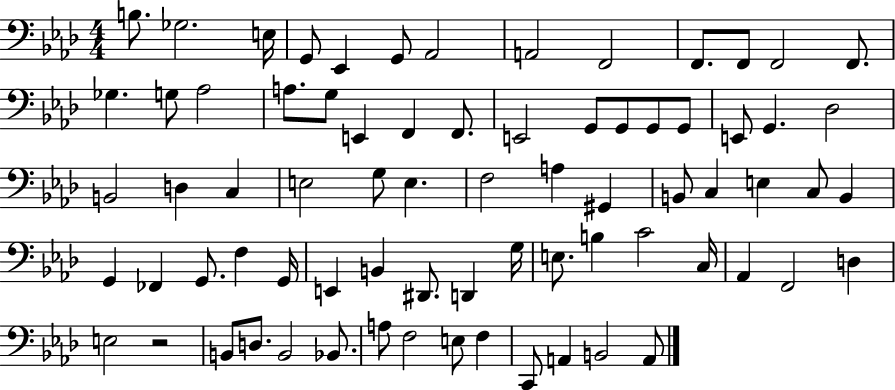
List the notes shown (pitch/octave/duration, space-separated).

B3/e. Gb3/h. E3/s G2/e Eb2/q G2/e Ab2/h A2/h F2/h F2/e. F2/e F2/h F2/e. Gb3/q. G3/e Ab3/h A3/e. G3/e E2/q F2/q F2/e. E2/h G2/e G2/e G2/e G2/e E2/e G2/q. Db3/h B2/h D3/q C3/q E3/h G3/e E3/q. F3/h A3/q G#2/q B2/e C3/q E3/q C3/e B2/q G2/q Fb2/q G2/e. F3/q G2/s E2/q B2/q D#2/e. D2/q G3/s E3/e. B3/q C4/h C3/s Ab2/q F2/h D3/q E3/h R/h B2/e D3/e. B2/h Bb2/e. A3/e F3/h E3/e F3/q C2/e A2/q B2/h A2/e